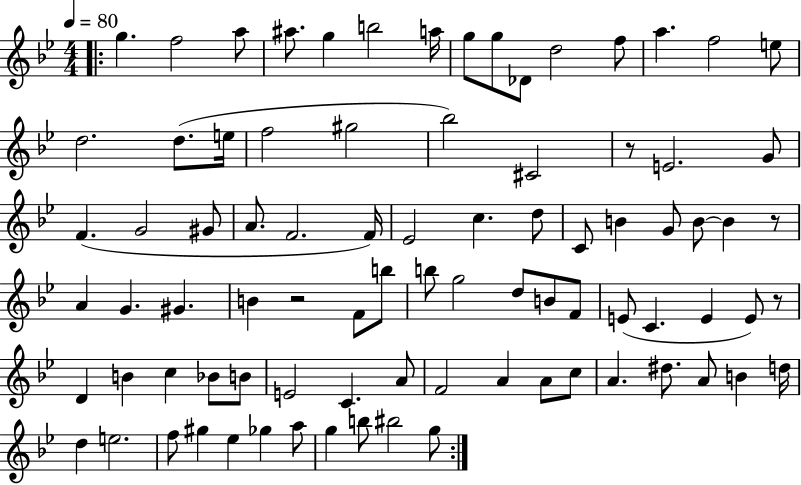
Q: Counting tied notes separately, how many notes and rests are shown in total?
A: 85